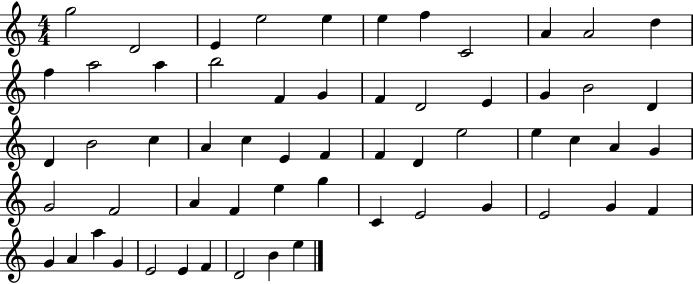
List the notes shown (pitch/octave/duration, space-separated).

G5/h D4/h E4/q E5/h E5/q E5/q F5/q C4/h A4/q A4/h D5/q F5/q A5/h A5/q B5/h F4/q G4/q F4/q D4/h E4/q G4/q B4/h D4/q D4/q B4/h C5/q A4/q C5/q E4/q F4/q F4/q D4/q E5/h E5/q C5/q A4/q G4/q G4/h F4/h A4/q F4/q E5/q G5/q C4/q E4/h G4/q E4/h G4/q F4/q G4/q A4/q A5/q G4/q E4/h E4/q F4/q D4/h B4/q E5/q